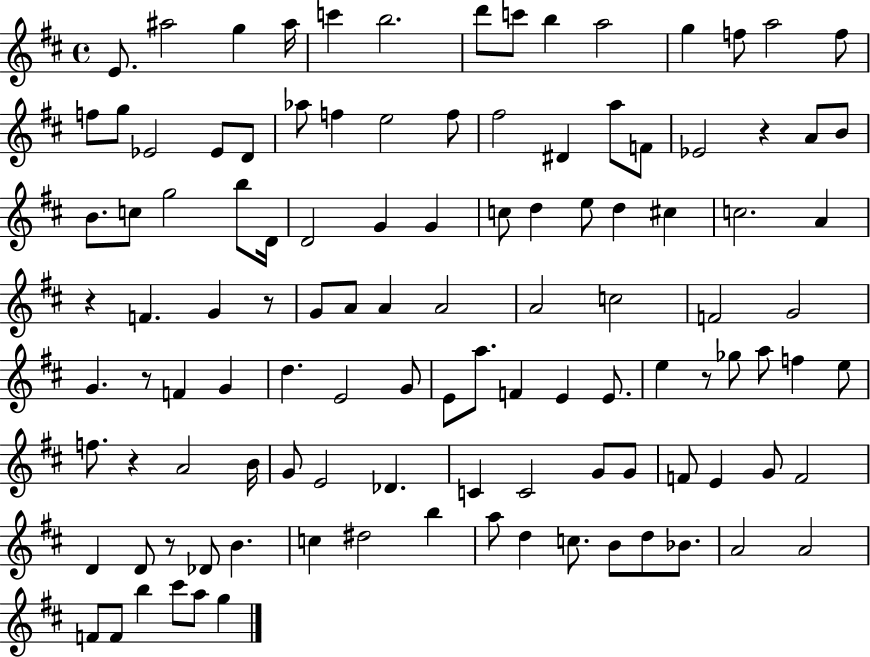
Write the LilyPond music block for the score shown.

{
  \clef treble
  \time 4/4
  \defaultTimeSignature
  \key d \major
  e'8. ais''2 g''4 ais''16 | c'''4 b''2. | d'''8 c'''8 b''4 a''2 | g''4 f''8 a''2 f''8 | \break f''8 g''8 ees'2 ees'8 d'8 | aes''8 f''4 e''2 f''8 | fis''2 dis'4 a''8 f'8 | ees'2 r4 a'8 b'8 | \break b'8. c''8 g''2 b''8 d'16 | d'2 g'4 g'4 | c''8 d''4 e''8 d''4 cis''4 | c''2. a'4 | \break r4 f'4. g'4 r8 | g'8 a'8 a'4 a'2 | a'2 c''2 | f'2 g'2 | \break g'4. r8 f'4 g'4 | d''4. e'2 g'8 | e'8 a''8. f'4 e'4 e'8. | e''4 r8 ges''8 a''8 f''4 e''8 | \break f''8. r4 a'2 b'16 | g'8 e'2 des'4. | c'4 c'2 g'8 g'8 | f'8 e'4 g'8 f'2 | \break d'4 d'8 r8 des'8 b'4. | c''4 dis''2 b''4 | a''8 d''4 c''8. b'8 d''8 bes'8. | a'2 a'2 | \break f'8 f'8 b''4 cis'''8 a''8 g''4 | \bar "|."
}